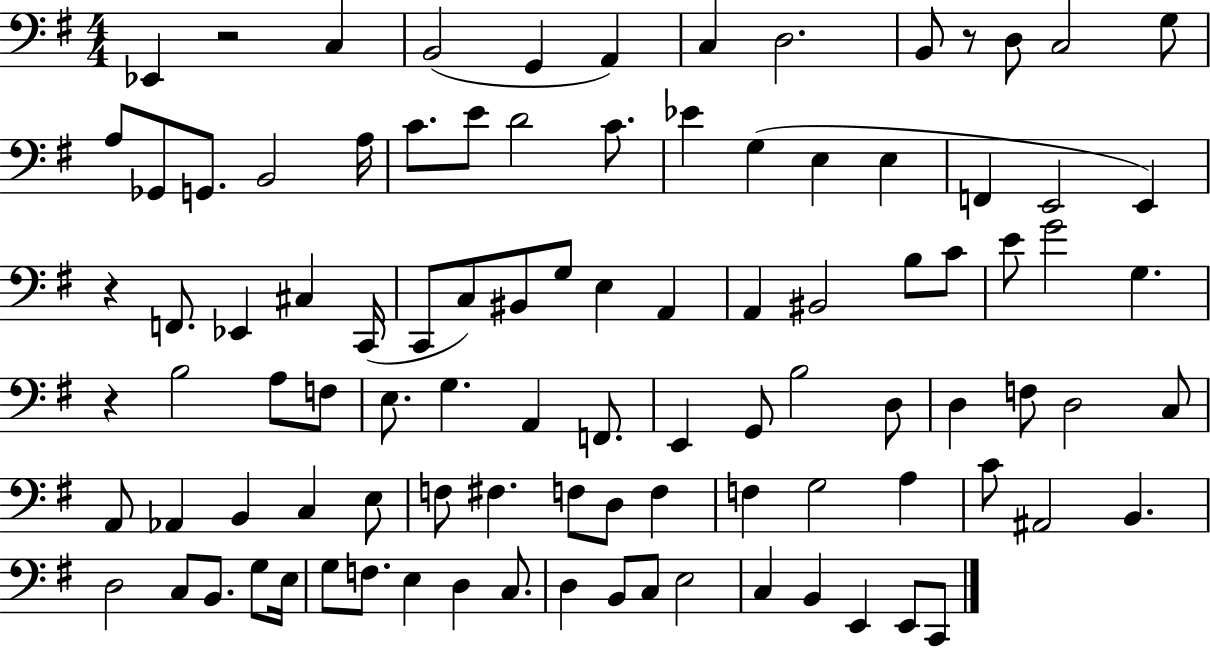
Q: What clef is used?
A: bass